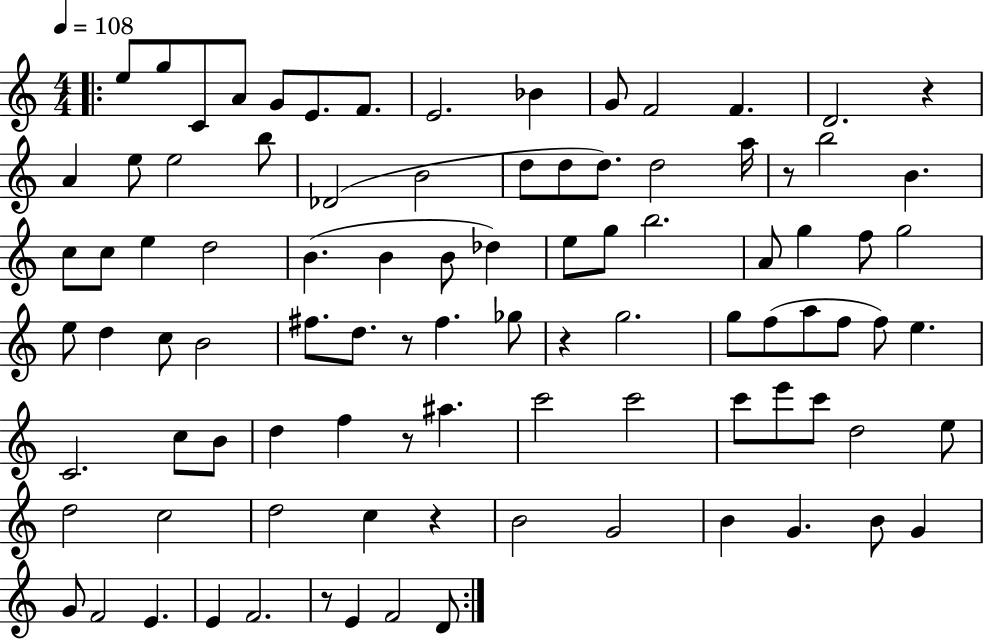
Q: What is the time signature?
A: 4/4